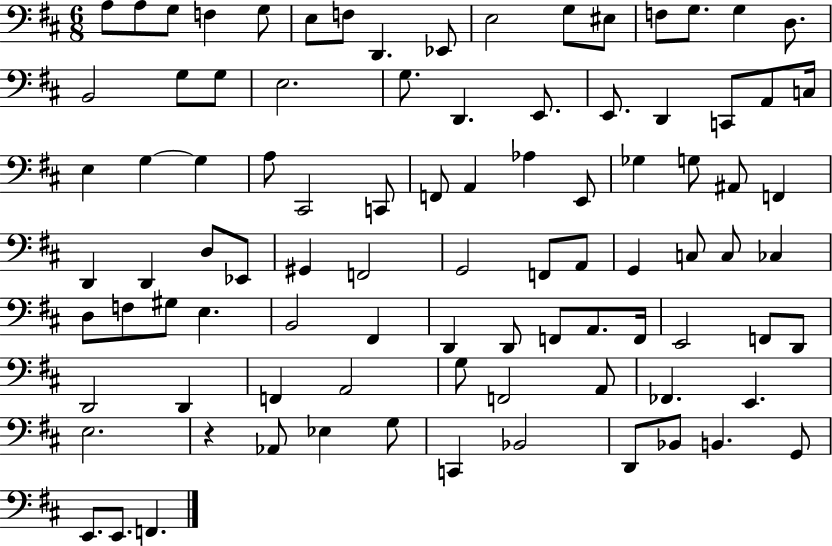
A3/e A3/e G3/e F3/q G3/e E3/e F3/e D2/q. Eb2/e E3/h G3/e E#3/e F3/e G3/e. G3/q D3/e. B2/h G3/e G3/e E3/h. G3/e. D2/q. E2/e. E2/e. D2/q C2/e A2/e C3/s E3/q G3/q G3/q A3/e C#2/h C2/e F2/e A2/q Ab3/q E2/e Gb3/q G3/e A#2/e F2/q D2/q D2/q D3/e Eb2/e G#2/q F2/h G2/h F2/e A2/e G2/q C3/e C3/e Cb3/q D3/e F3/e G#3/e E3/q. B2/h F#2/q D2/q D2/e F2/e A2/e. F2/s E2/h F2/e D2/e D2/h D2/q F2/q A2/h G3/e F2/h A2/e Fb2/q. E2/q. E3/h. R/q Ab2/e Eb3/q G3/e C2/q Bb2/h D2/e Bb2/e B2/q. G2/e E2/e. E2/e. F2/q.